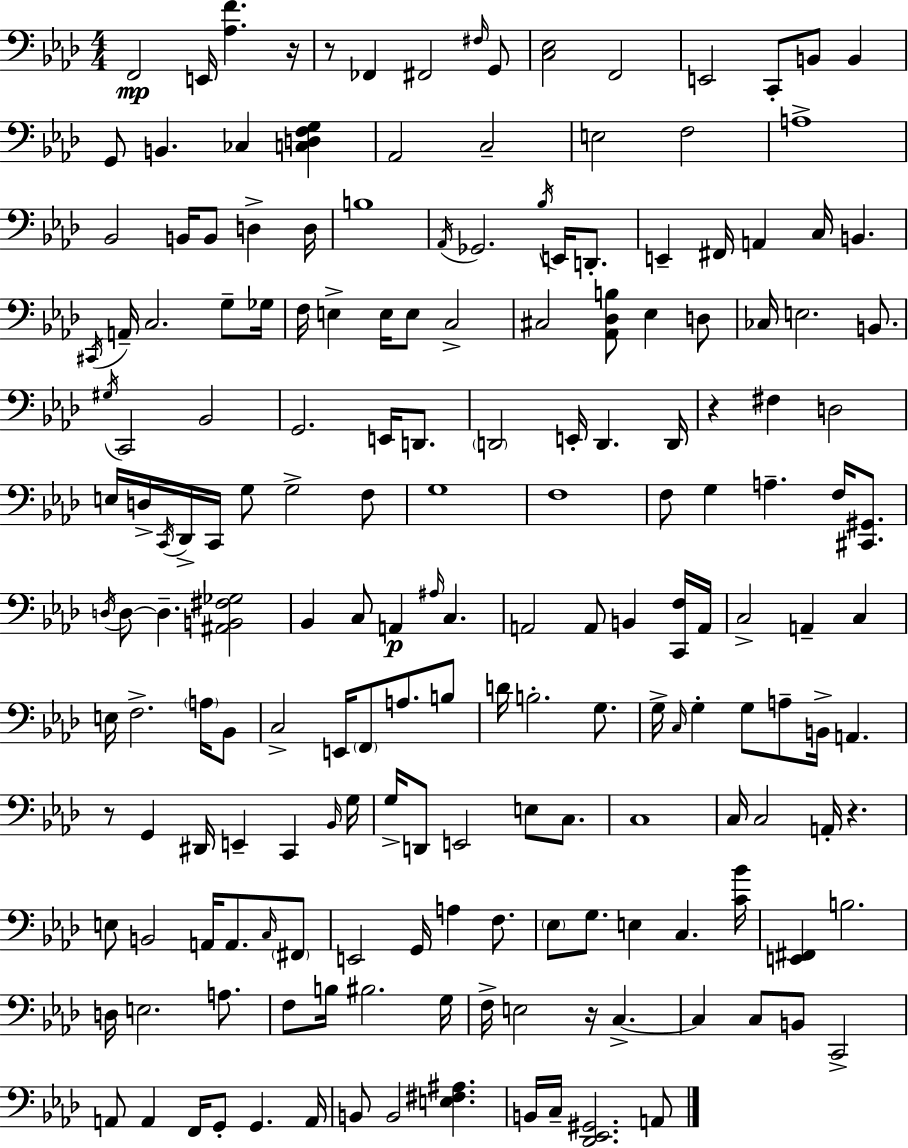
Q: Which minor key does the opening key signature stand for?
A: F minor